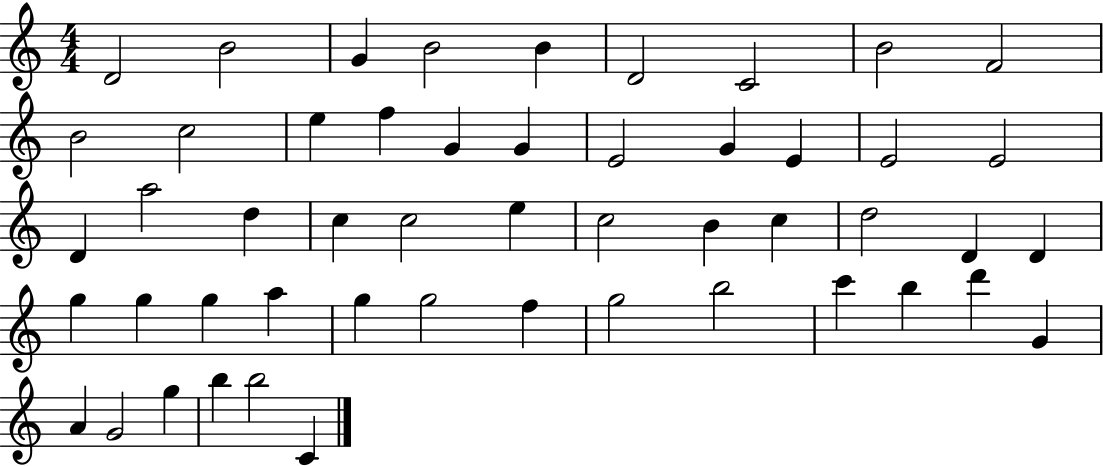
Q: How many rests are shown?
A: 0